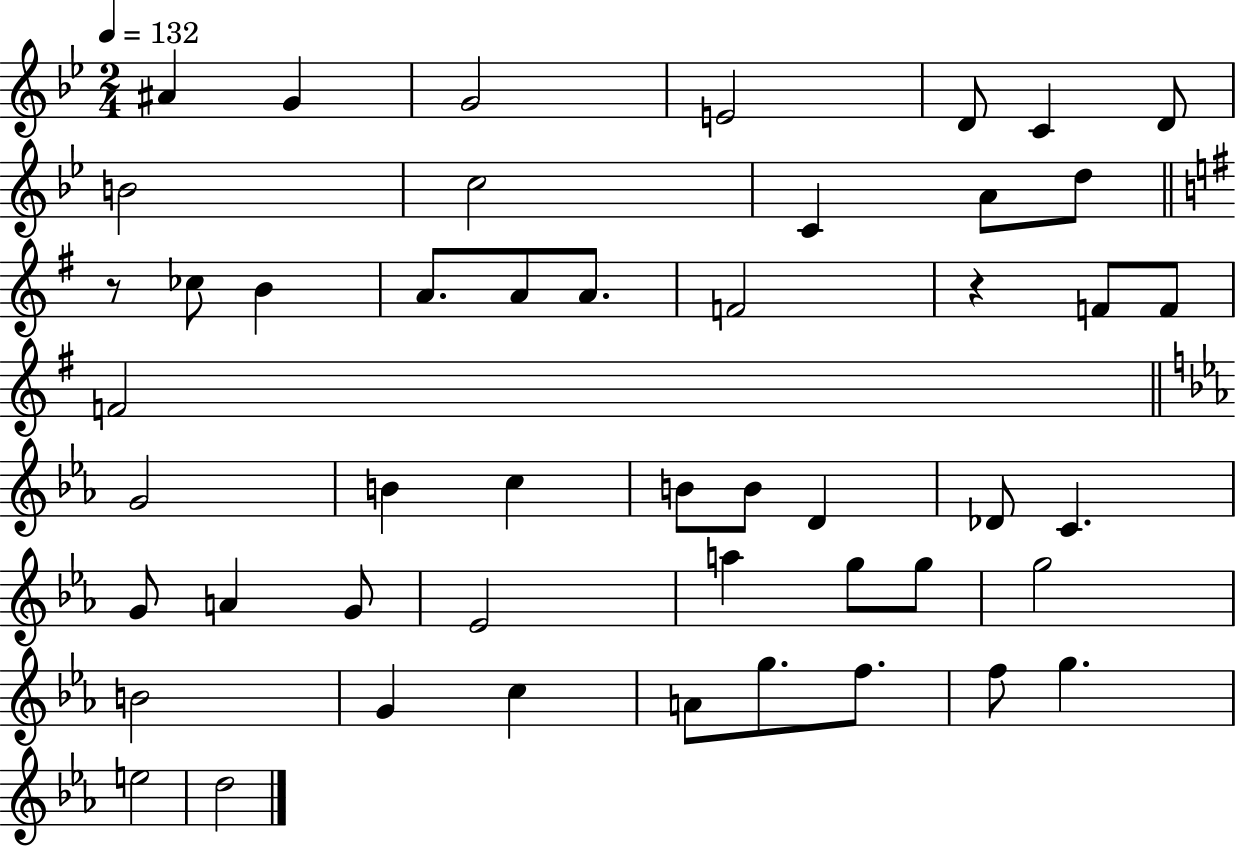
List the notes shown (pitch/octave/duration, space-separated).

A#4/q G4/q G4/h E4/h D4/e C4/q D4/e B4/h C5/h C4/q A4/e D5/e R/e Cb5/e B4/q A4/e. A4/e A4/e. F4/h R/q F4/e F4/e F4/h G4/h B4/q C5/q B4/e B4/e D4/q Db4/e C4/q. G4/e A4/q G4/e Eb4/h A5/q G5/e G5/e G5/h B4/h G4/q C5/q A4/e G5/e. F5/e. F5/e G5/q. E5/h D5/h